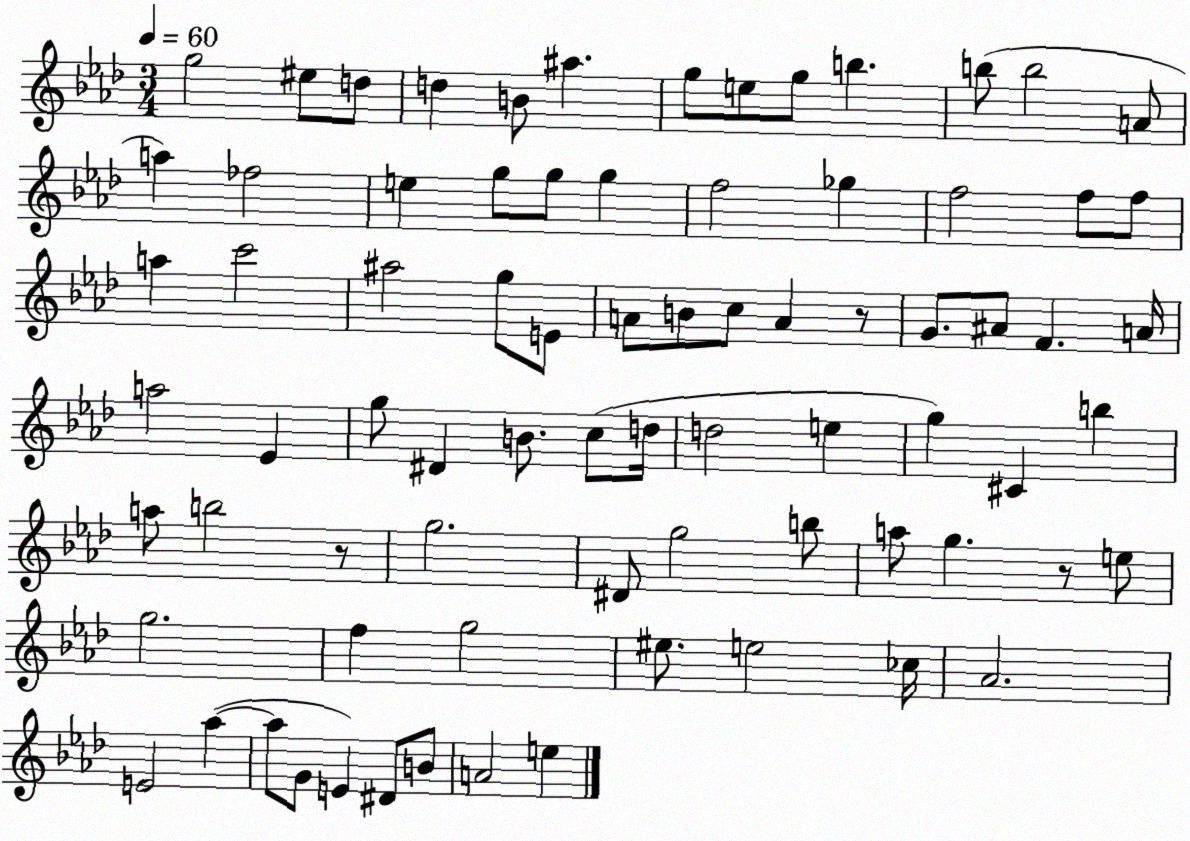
X:1
T:
M:3/4
L:1/8
Q:1/4=60
K:Ab
g4 ^e =d | =d2 =B ^a3 | g =e g =b3 | (=b =b4 =A |
=a2) _f4 | =e2 g g g2 | f4 _g2 | f4 f f |
=a2 c'4 | ^a4 g =E | =A =B c =A2 z | G3/2 ^A F3 =A/2 |
=a4 E2 | g ^D2 =B3/2 (c =d/2 | =d4 =e2 | g2) ^C2 =b2 |
=a =b4 z | g6 | ^D g4 =b | =a g3 z =e |
g6 | f2 g4 | ^e3/2 =e4 _c/2 | A6 |
=E4 (a2- | a G =E2) ^D =B | =A4 =e2 |]